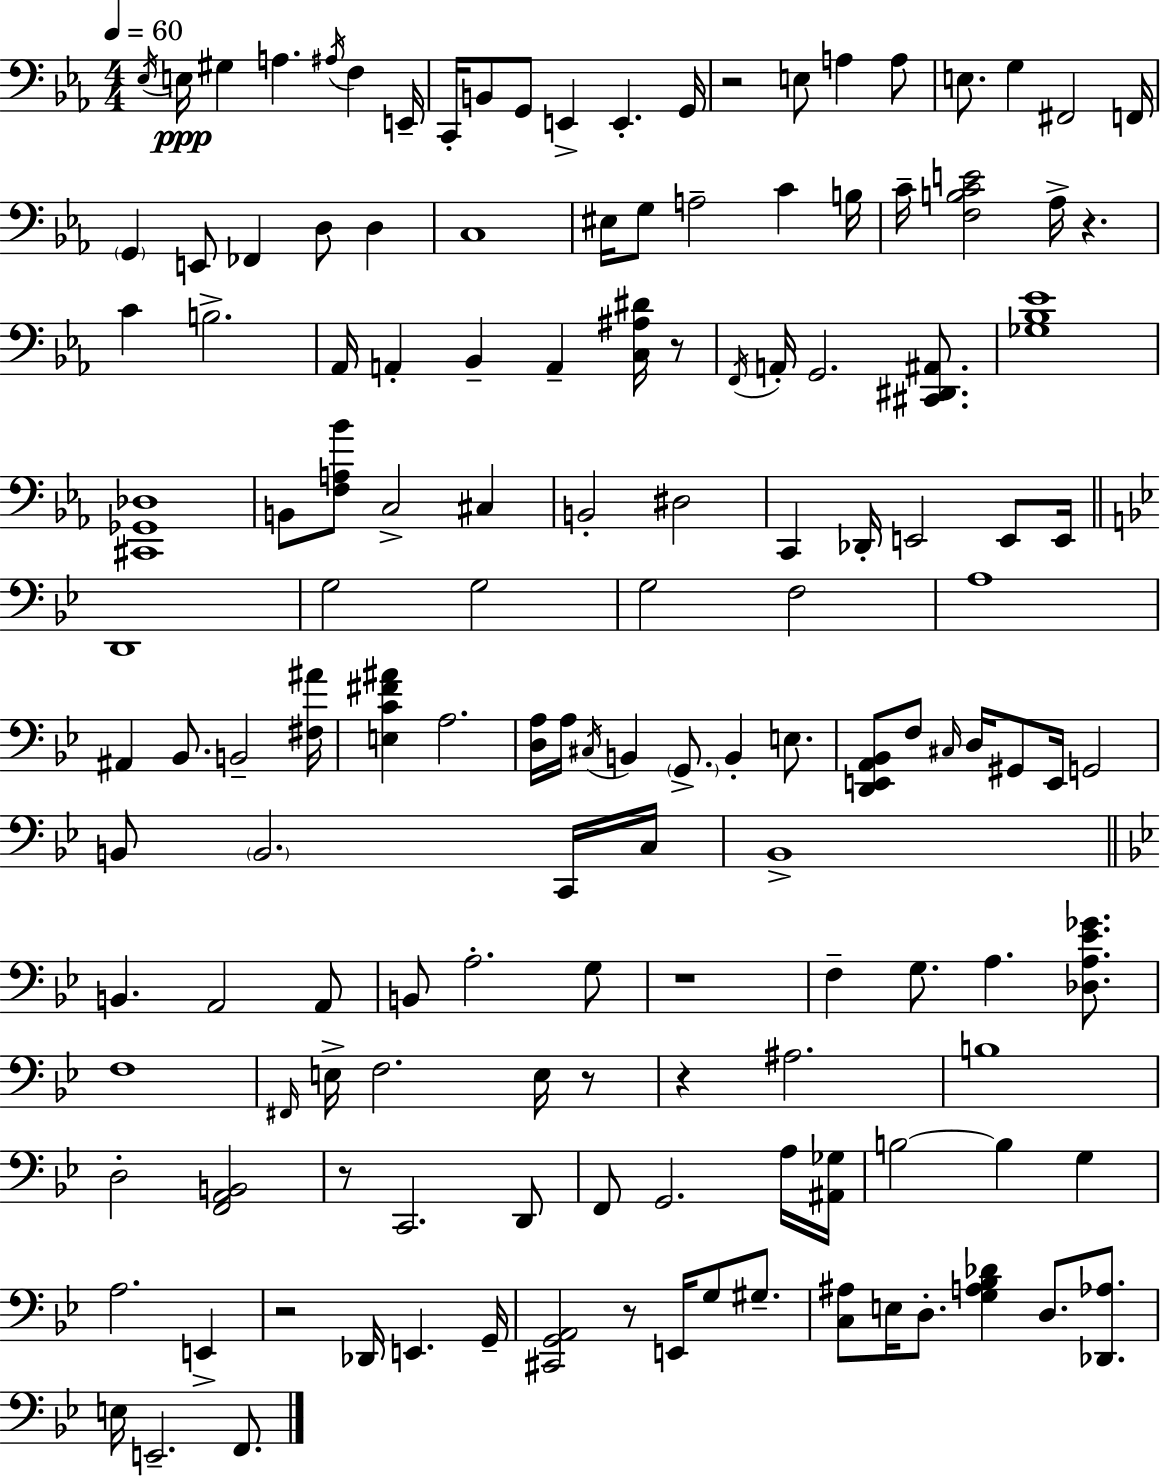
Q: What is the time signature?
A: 4/4